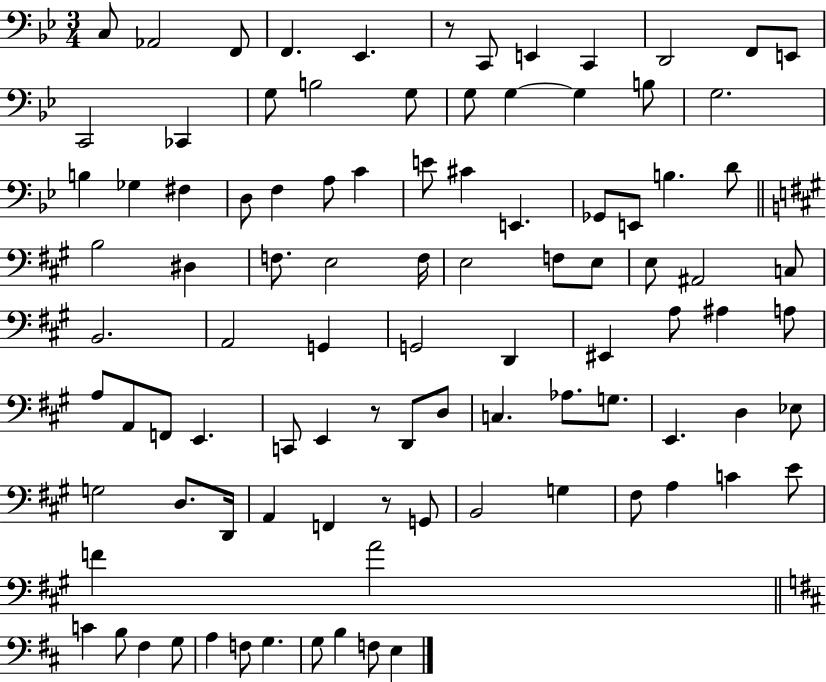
{
  \clef bass
  \numericTimeSignature
  \time 3/4
  \key bes \major
  c8 aes,2 f,8 | f,4. ees,4. | r8 c,8 e,4 c,4 | d,2 f,8 e,8 | \break c,2 ces,4 | g8 b2 g8 | g8 g4~ g4 b8 | g2. | \break b4 ges4 fis4 | d8 f4 a8 c'4 | e'8 cis'4 e,4. | ges,8 e,8 b4. d'8 | \break \bar "||" \break \key a \major b2 dis4 | f8. e2 f16 | e2 f8 e8 | e8 ais,2 c8 | \break b,2. | a,2 g,4 | g,2 d,4 | eis,4 a8 ais4 a8 | \break a8 a,8 f,8 e,4. | c,8 e,4 r8 d,8 d8 | c4. aes8. g8. | e,4. d4 ees8 | \break g2 d8. d,16 | a,4 f,4 r8 g,8 | b,2 g4 | fis8 a4 c'4 e'8 | \break f'4 a'2 | \bar "||" \break \key b \minor c'4 b8 fis4 g8 | a4 f8 g4. | g8 b4 f8 e4 | \bar "|."
}